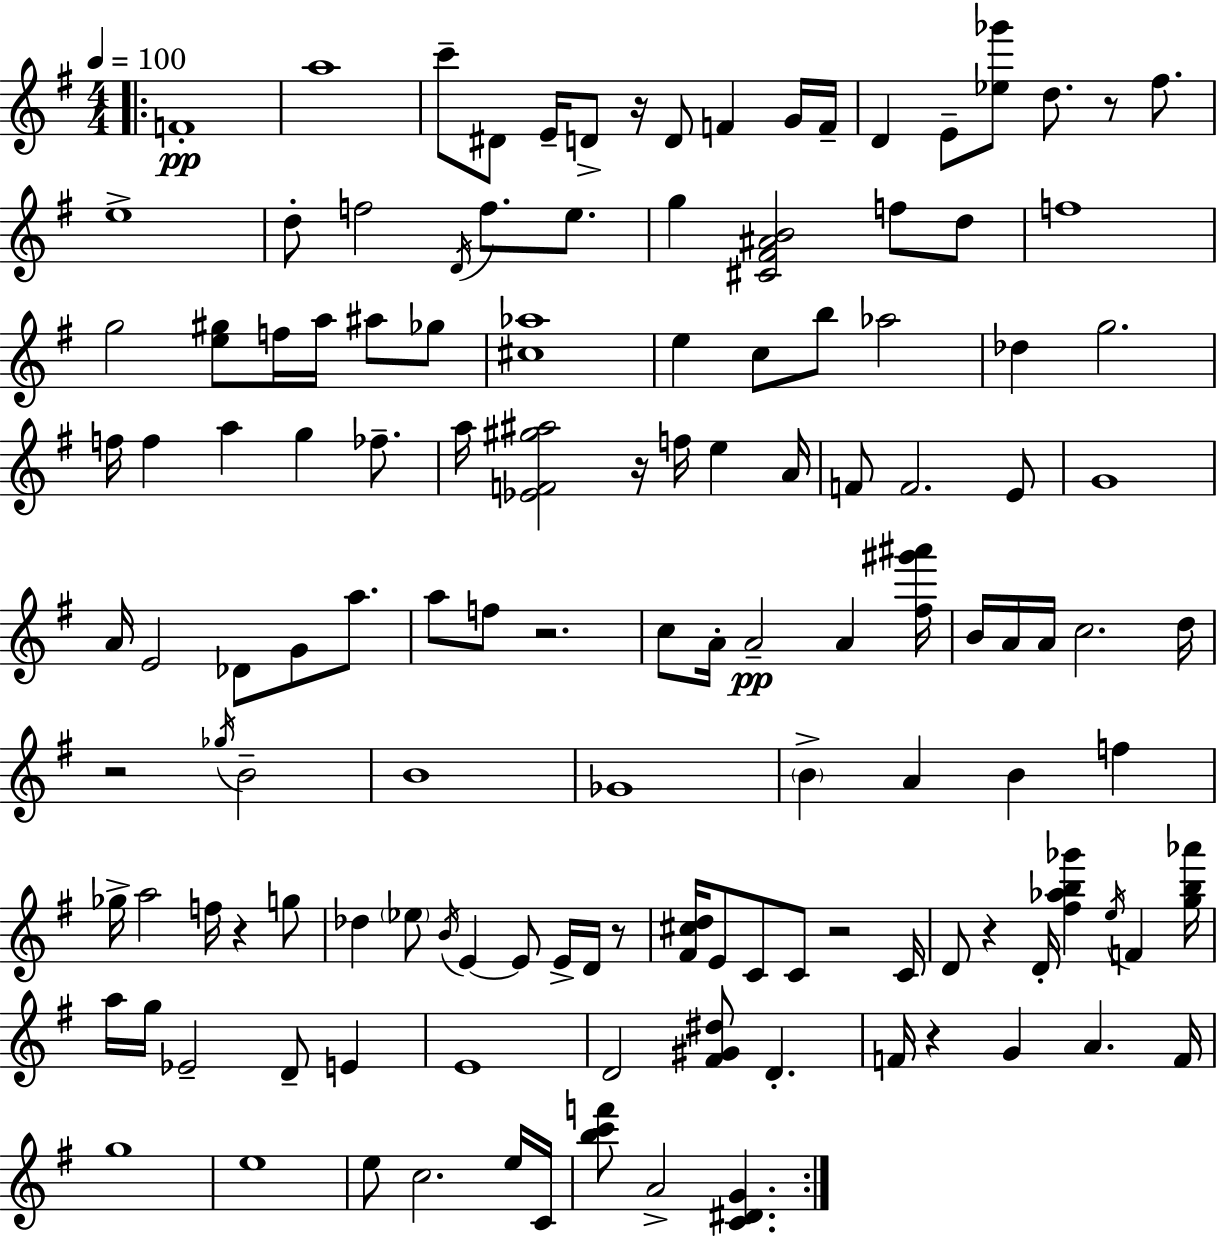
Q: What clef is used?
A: treble